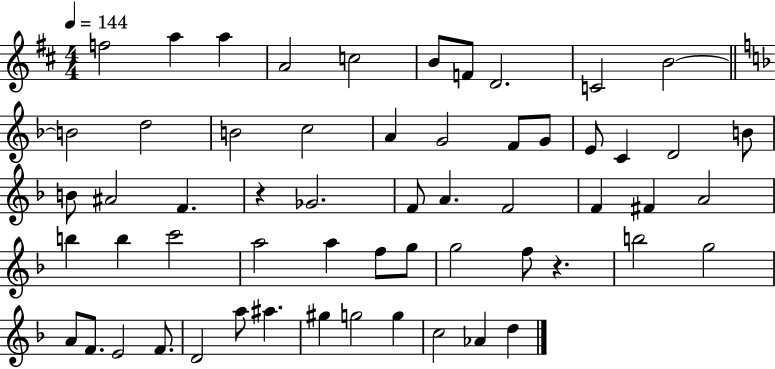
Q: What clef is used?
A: treble